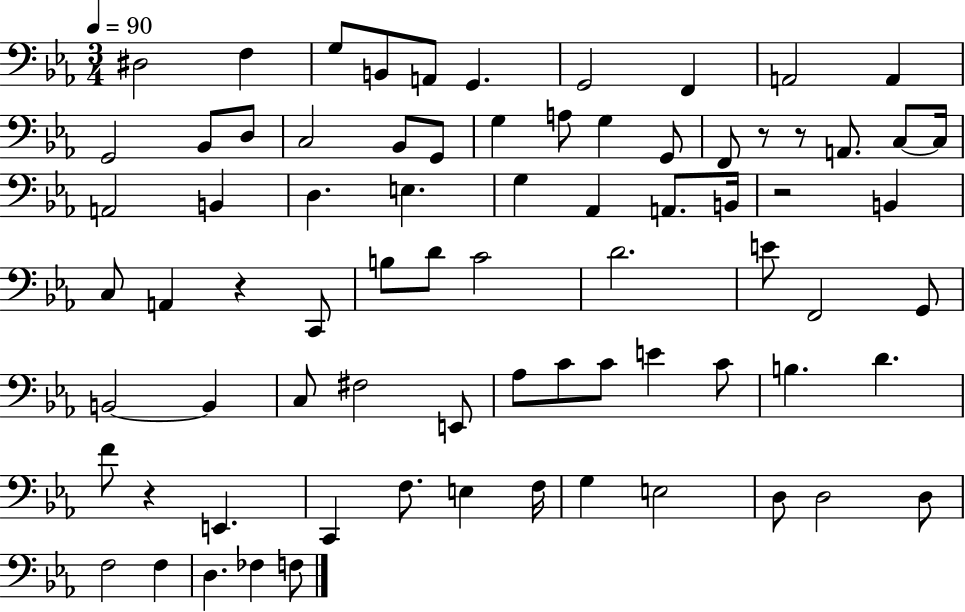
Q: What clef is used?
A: bass